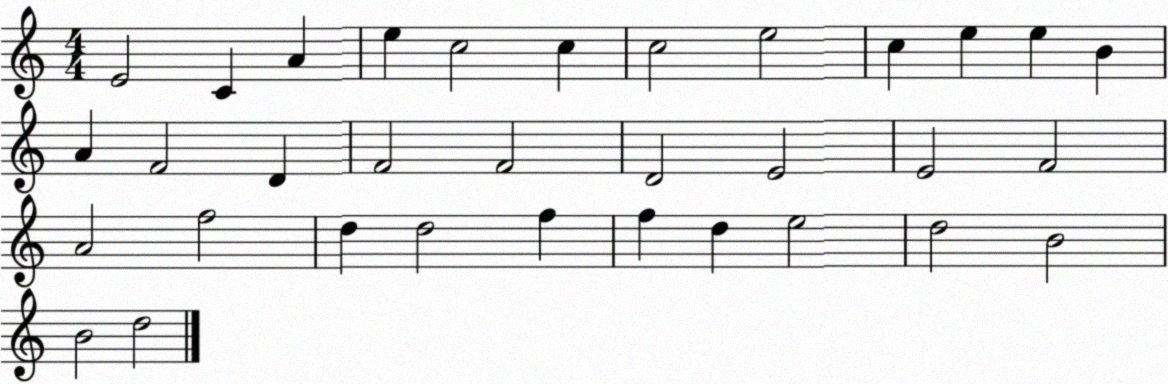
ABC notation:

X:1
T:
M:4/4
L:1/8
K:C
E4 C2 A2 | e2 c4 c2 | c4 e4 | c2 e2 e2 B2 |
A2 F4 D2 | F4 F4 | D4 E4 | E4 F4 |
A4 f4 | d2 d4 f2 | f2 d2 e4 | d4 B4 |
B4 d4 |]